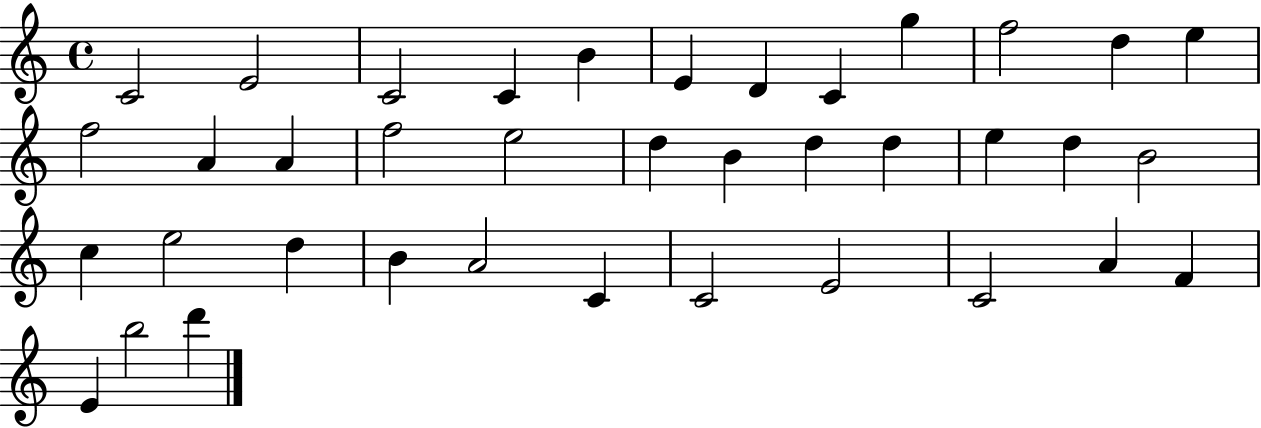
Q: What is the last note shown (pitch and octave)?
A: D6